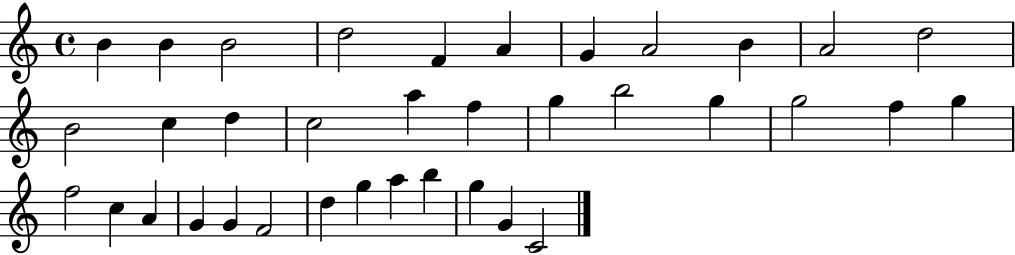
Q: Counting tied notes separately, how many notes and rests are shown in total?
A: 36